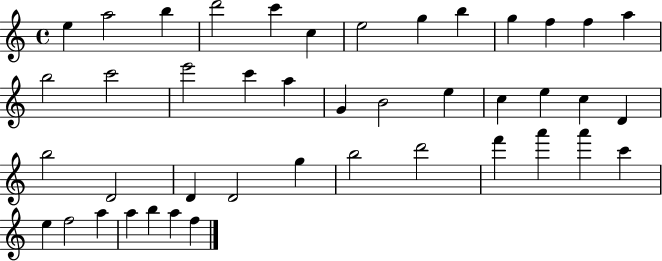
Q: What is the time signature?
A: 4/4